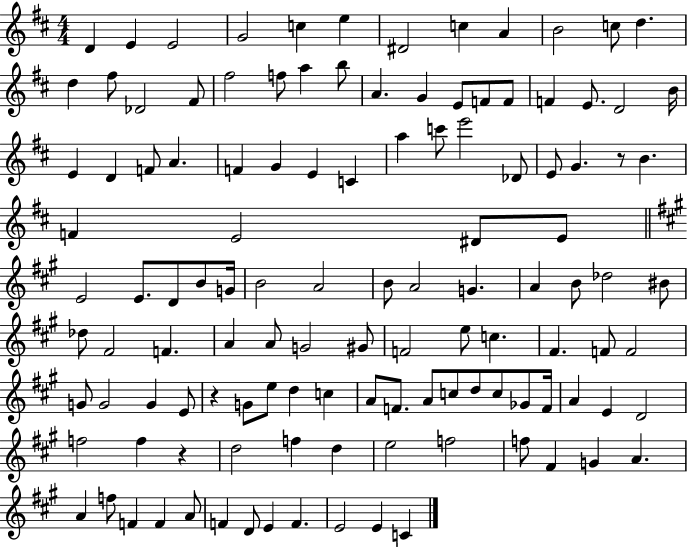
{
  \clef treble
  \numericTimeSignature
  \time 4/4
  \key d \major
  d'4 e'4 e'2 | g'2 c''4 e''4 | dis'2 c''4 a'4 | b'2 c''8 d''4. | \break d''4 fis''8 des'2 fis'8 | fis''2 f''8 a''4 b''8 | a'4. g'4 e'8 f'8 f'8 | f'4 e'8. d'2 b'16 | \break e'4 d'4 f'8 a'4. | f'4 g'4 e'4 c'4 | a''4 c'''8 e'''2 des'8 | e'8 g'4. r8 b'4. | \break f'4 e'2 dis'8 e'8 | \bar "||" \break \key a \major e'2 e'8. d'8 b'8 g'16 | b'2 a'2 | b'8 a'2 g'4. | a'4 b'8 des''2 bis'8 | \break des''8 fis'2 f'4. | a'4 a'8 g'2 gis'8 | f'2 e''8 c''4. | fis'4. f'8 f'2 | \break g'8 g'2 g'4 e'8 | r4 g'8 e''8 d''4 c''4 | a'8 f'8. a'8 c''8 d''8 c''8 ges'8 f'16 | a'4 e'4 d'2 | \break f''2 f''4 r4 | d''2 f''4 d''4 | e''2 f''2 | f''8 fis'4 g'4 a'4. | \break a'4 f''8 f'4 f'4 a'8 | f'4 d'8 e'4 f'4. | e'2 e'4 c'4 | \bar "|."
}